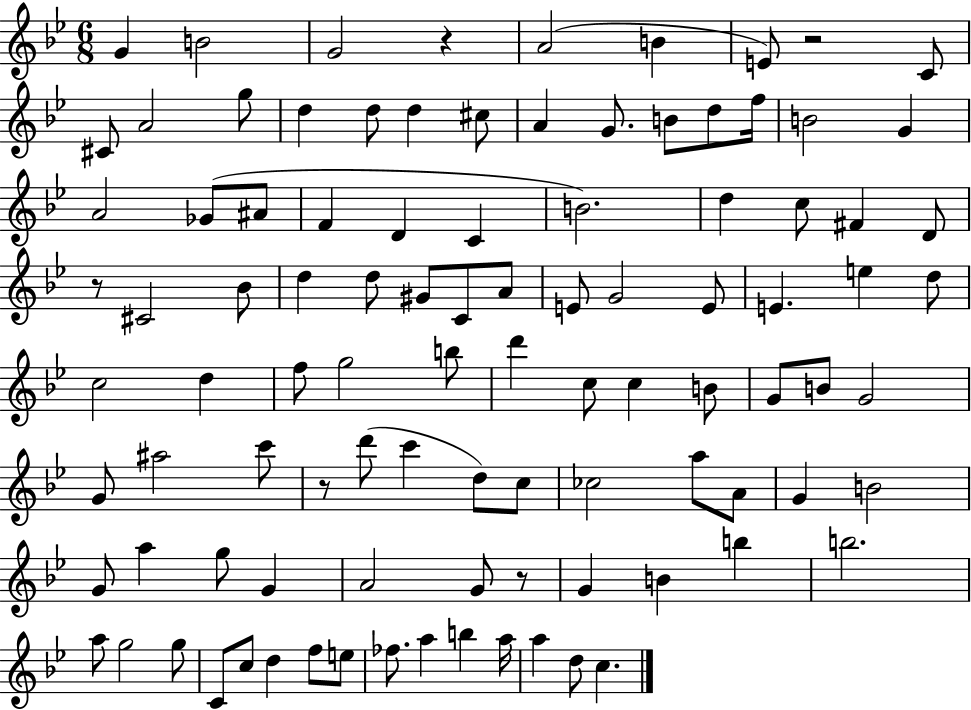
G4/q B4/h G4/h R/q A4/h B4/q E4/e R/h C4/e C#4/e A4/h G5/e D5/q D5/e D5/q C#5/e A4/q G4/e. B4/e D5/e F5/s B4/h G4/q A4/h Gb4/e A#4/e F4/q D4/q C4/q B4/h. D5/q C5/e F#4/q D4/e R/e C#4/h Bb4/e D5/q D5/e G#4/e C4/e A4/e E4/e G4/h E4/e E4/q. E5/q D5/e C5/h D5/q F5/e G5/h B5/e D6/q C5/e C5/q B4/e G4/e B4/e G4/h G4/e A#5/h C6/e R/e D6/e C6/q D5/e C5/e Cb5/h A5/e A4/e G4/q B4/h G4/e A5/q G5/e G4/q A4/h G4/e R/e G4/q B4/q B5/q B5/h. A5/e G5/h G5/e C4/e C5/e D5/q F5/e E5/e Fb5/e. A5/q B5/q A5/s A5/q D5/e C5/q.